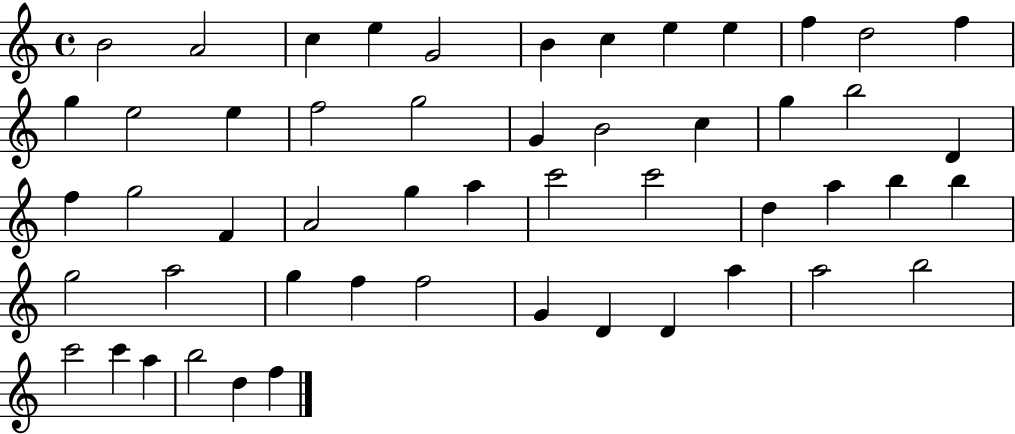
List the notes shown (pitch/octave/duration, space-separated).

B4/h A4/h C5/q E5/q G4/h B4/q C5/q E5/q E5/q F5/q D5/h F5/q G5/q E5/h E5/q F5/h G5/h G4/q B4/h C5/q G5/q B5/h D4/q F5/q G5/h F4/q A4/h G5/q A5/q C6/h C6/h D5/q A5/q B5/q B5/q G5/h A5/h G5/q F5/q F5/h G4/q D4/q D4/q A5/q A5/h B5/h C6/h C6/q A5/q B5/h D5/q F5/q